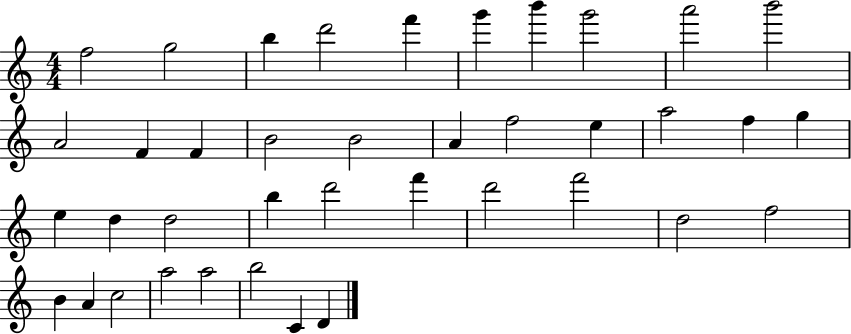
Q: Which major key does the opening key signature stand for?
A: C major